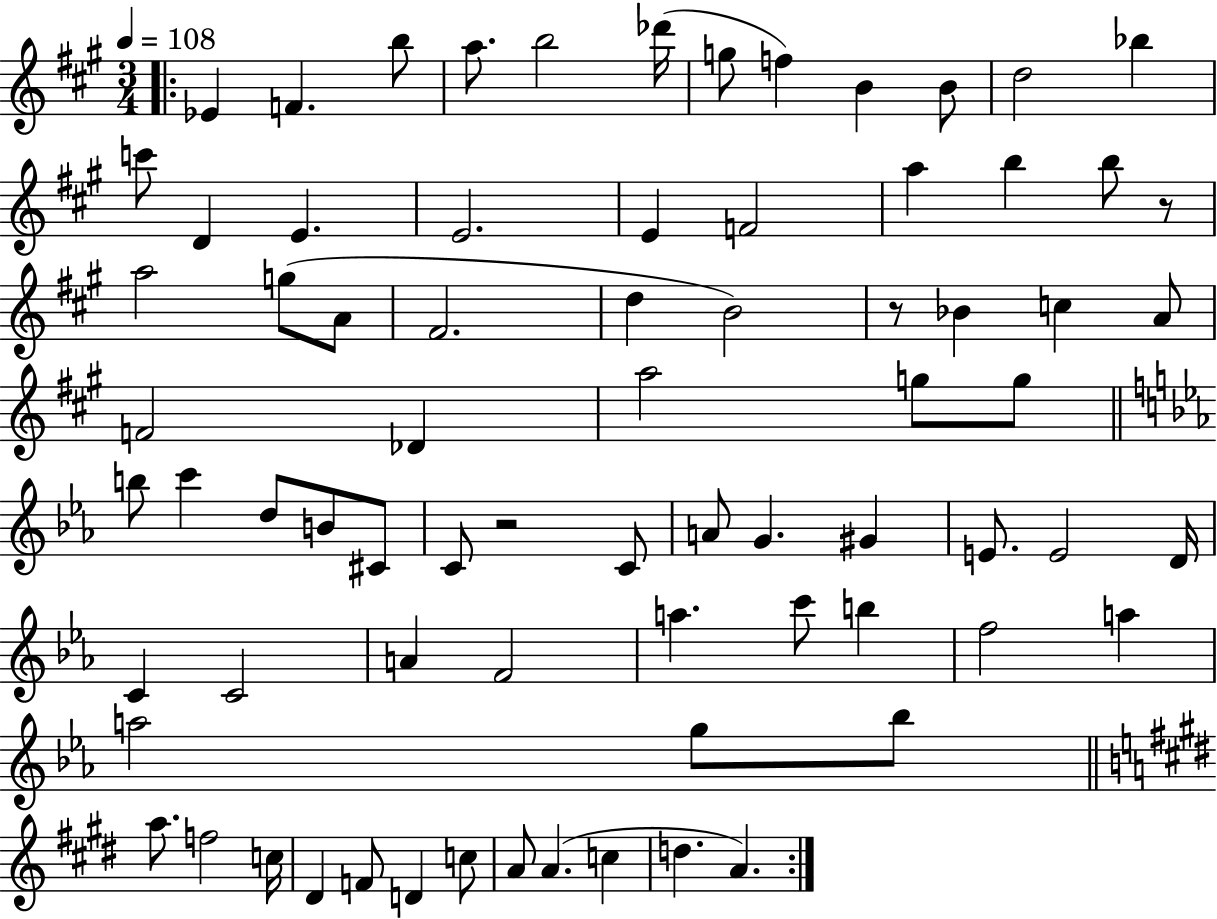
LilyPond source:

{
  \clef treble
  \numericTimeSignature
  \time 3/4
  \key a \major
  \tempo 4 = 108
  \repeat volta 2 { \bar ".|:" ees'4 f'4. b''8 | a''8. b''2 des'''16( | g''8 f''4) b'4 b'8 | d''2 bes''4 | \break c'''8 d'4 e'4. | e'2. | e'4 f'2 | a''4 b''4 b''8 r8 | \break a''2 g''8( a'8 | fis'2. | d''4 b'2) | r8 bes'4 c''4 a'8 | \break f'2 des'4 | a''2 g''8 g''8 | \bar "||" \break \key ees \major b''8 c'''4 d''8 b'8 cis'8 | c'8 r2 c'8 | a'8 g'4. gis'4 | e'8. e'2 d'16 | \break c'4 c'2 | a'4 f'2 | a''4. c'''8 b''4 | f''2 a''4 | \break a''2 g''8 bes''8 | \bar "||" \break \key e \major a''8. f''2 c''16 | dis'4 f'8 d'4 c''8 | a'8 a'4.( c''4 | d''4. a'4.) | \break }
}